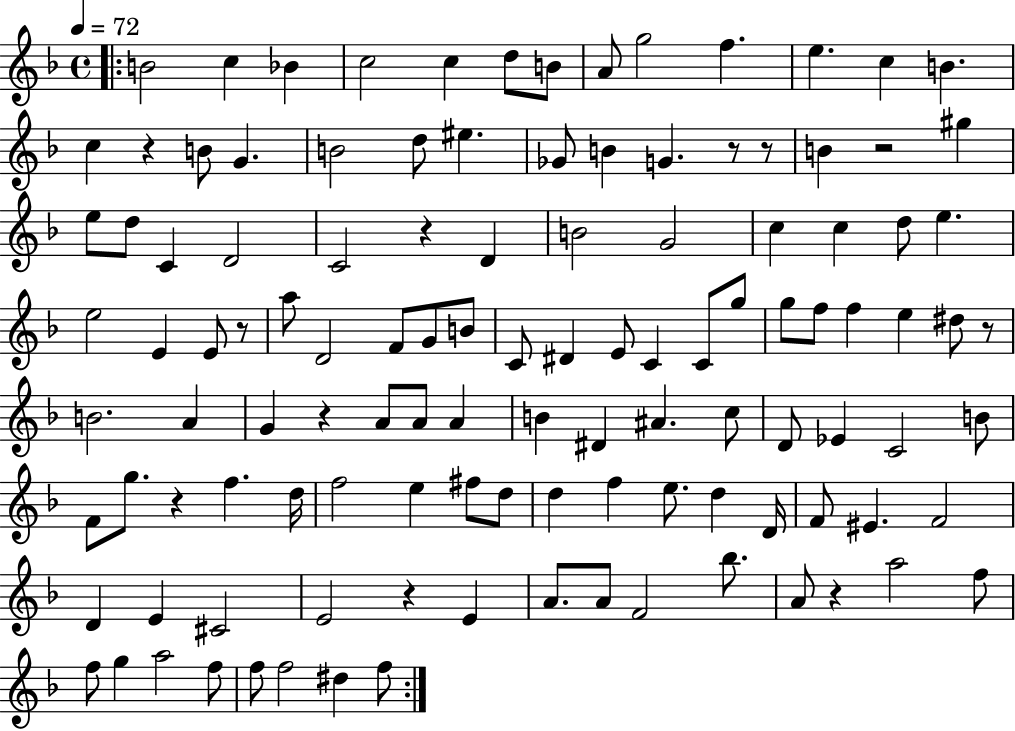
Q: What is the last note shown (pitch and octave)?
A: F5